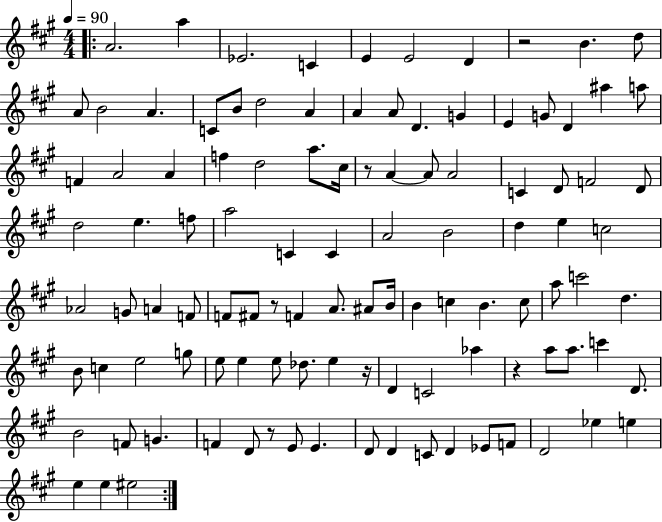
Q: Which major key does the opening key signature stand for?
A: A major